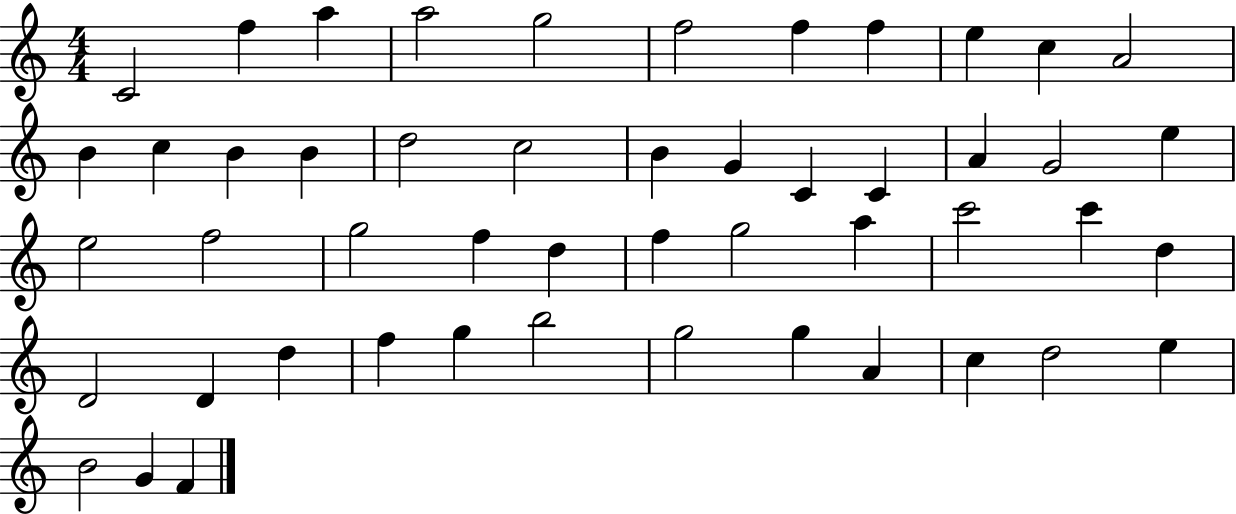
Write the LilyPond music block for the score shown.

{
  \clef treble
  \numericTimeSignature
  \time 4/4
  \key c \major
  c'2 f''4 a''4 | a''2 g''2 | f''2 f''4 f''4 | e''4 c''4 a'2 | \break b'4 c''4 b'4 b'4 | d''2 c''2 | b'4 g'4 c'4 c'4 | a'4 g'2 e''4 | \break e''2 f''2 | g''2 f''4 d''4 | f''4 g''2 a''4 | c'''2 c'''4 d''4 | \break d'2 d'4 d''4 | f''4 g''4 b''2 | g''2 g''4 a'4 | c''4 d''2 e''4 | \break b'2 g'4 f'4 | \bar "|."
}